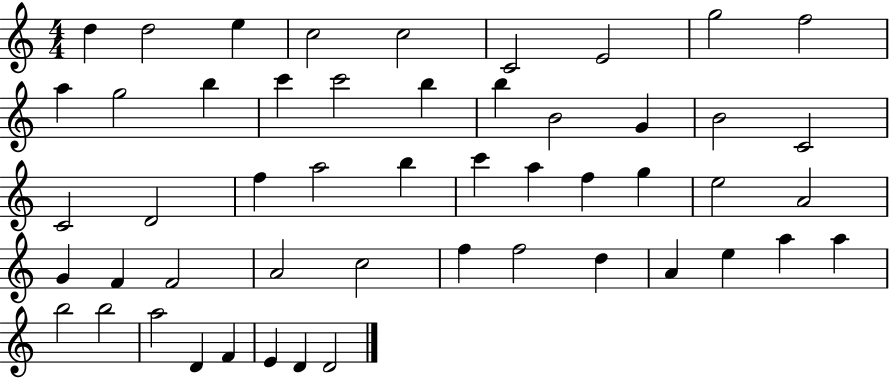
{
  \clef treble
  \numericTimeSignature
  \time 4/4
  \key c \major
  d''4 d''2 e''4 | c''2 c''2 | c'2 e'2 | g''2 f''2 | \break a''4 g''2 b''4 | c'''4 c'''2 b''4 | b''4 b'2 g'4 | b'2 c'2 | \break c'2 d'2 | f''4 a''2 b''4 | c'''4 a''4 f''4 g''4 | e''2 a'2 | \break g'4 f'4 f'2 | a'2 c''2 | f''4 f''2 d''4 | a'4 e''4 a''4 a''4 | \break b''2 b''2 | a''2 d'4 f'4 | e'4 d'4 d'2 | \bar "|."
}